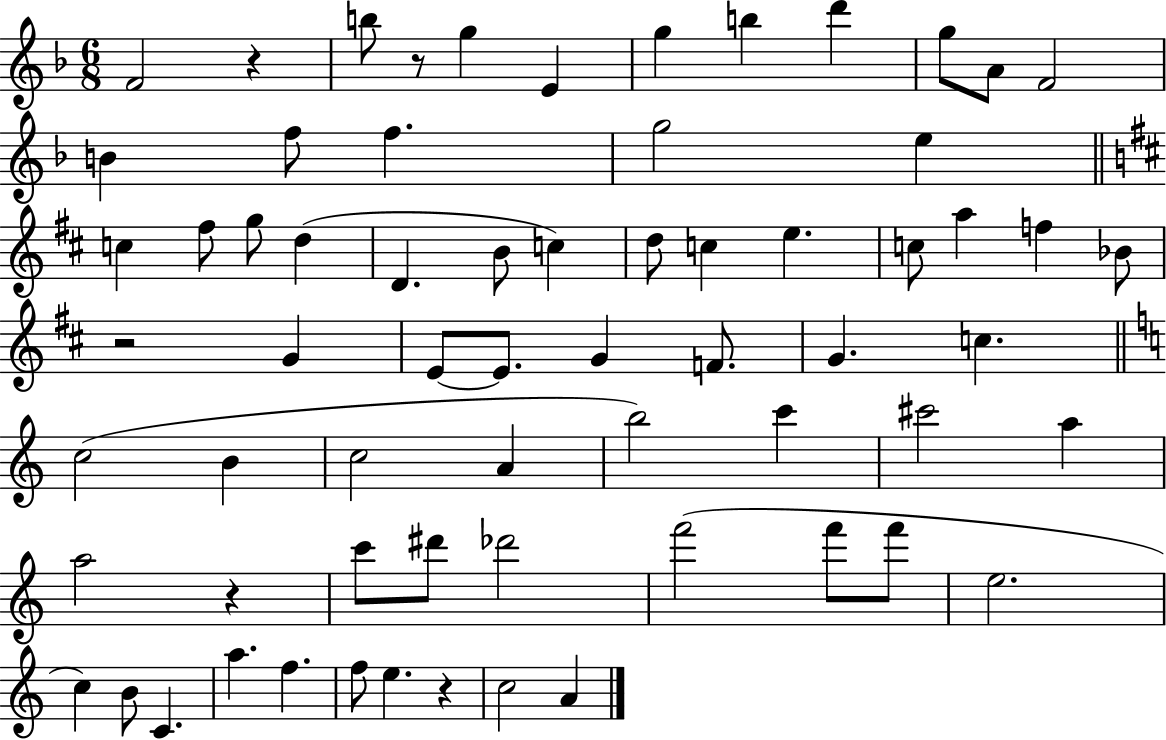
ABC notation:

X:1
T:
M:6/8
L:1/8
K:F
F4 z2 | =b z g2 E2 | g2 =b2 d'2 | g A F4 |
=B2 f f3 | g4 e2 ||
K:Bm
=c2 f g (d2 | D3 B =c2) | d =c2 e3 | =c a2 =f2 _B |
z4 G2 | E- E3/2 G2 =F3/2 | G3 =c3 ||
K:C
(c4 B2 | c4 A2 | b4) c'2 | ^c'4 a2 |
a4 z2 | c' ^d' _d'4 | (f'4 f' f' | e6 |
c2) B C3 | a3 f3 | f e3 z2 | c4 A2 |]